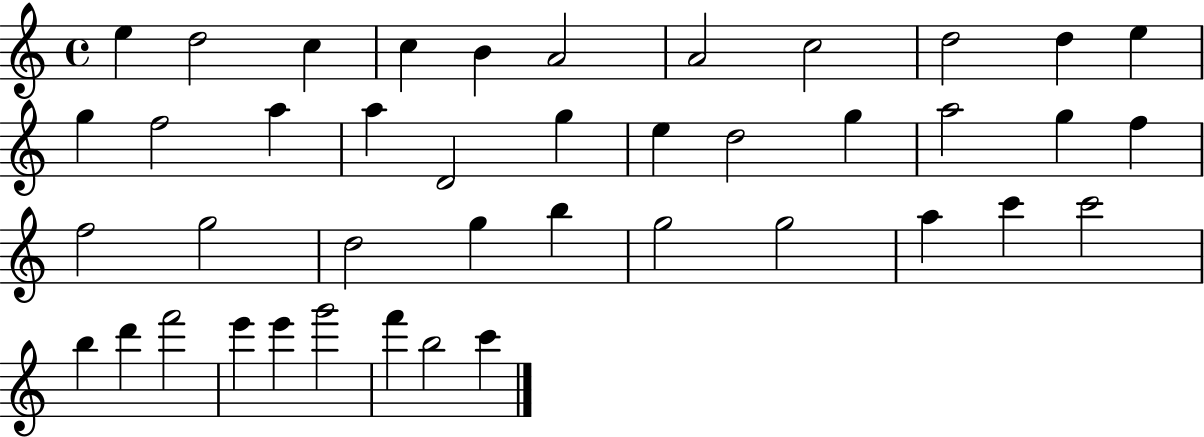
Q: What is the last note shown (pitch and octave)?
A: C6